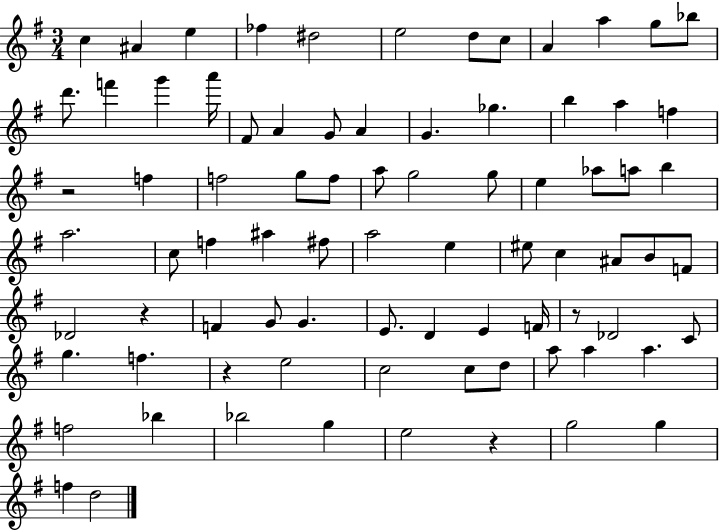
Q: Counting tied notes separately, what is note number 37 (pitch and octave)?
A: A5